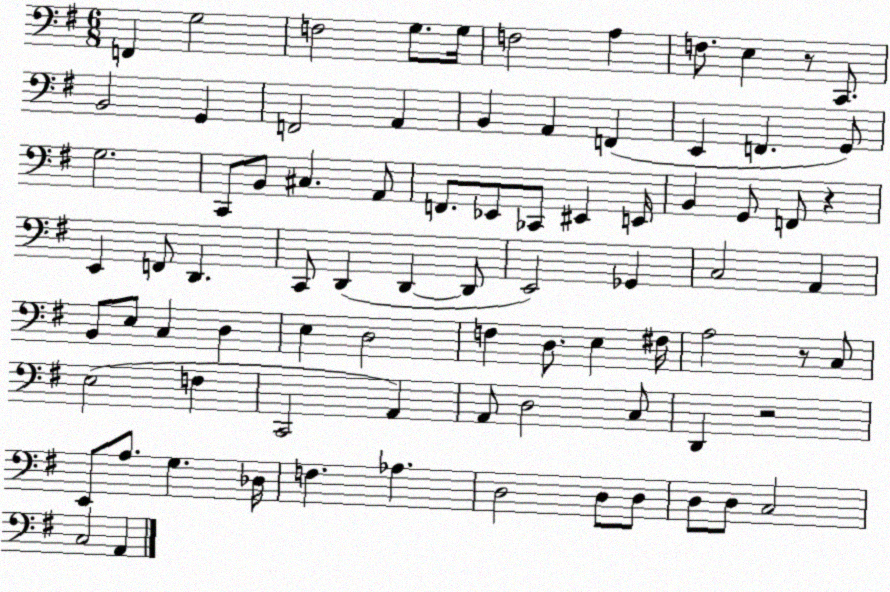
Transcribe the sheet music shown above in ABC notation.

X:1
T:
M:6/8
L:1/8
K:G clef=bass
=F,,2 G,4 | =F,4 G,3/2 G,/2 | =F,4 A,2 | =F,3/2 E,2 z C,,3/2 |
B,,4 G,,2 | =F,,4 A,,2 | B,,2 A,,2 (=F,,2 | E,,2 =F,,3 G,,) |
G,6 | C,, B,, ^C,3 A,, | =F,,3/2 _E,, _C,, ^E,,2 =E,,/2 | B,,2 G,, =F,, z2 |
E,,2 =F,, D,,3 | C,, (D,,2 D,,2- D,, | E,,4) _G,,2 | C,4 A,,2 |
B,, E, C,2 D,2 | E,2 D,4 | =F,2 D,3/2 E,2 ^F,/2 | A,4 z C, |
(E,4 =F,2 | C,,4 A,,2) | A,, D,4 C, | D,,2 z4 |
E,, A,3/2 G,3 _D,/2 | =F,3 _A,3 | D,4 D, D, | D, D, C,4 |
C,4 A,,2 |]